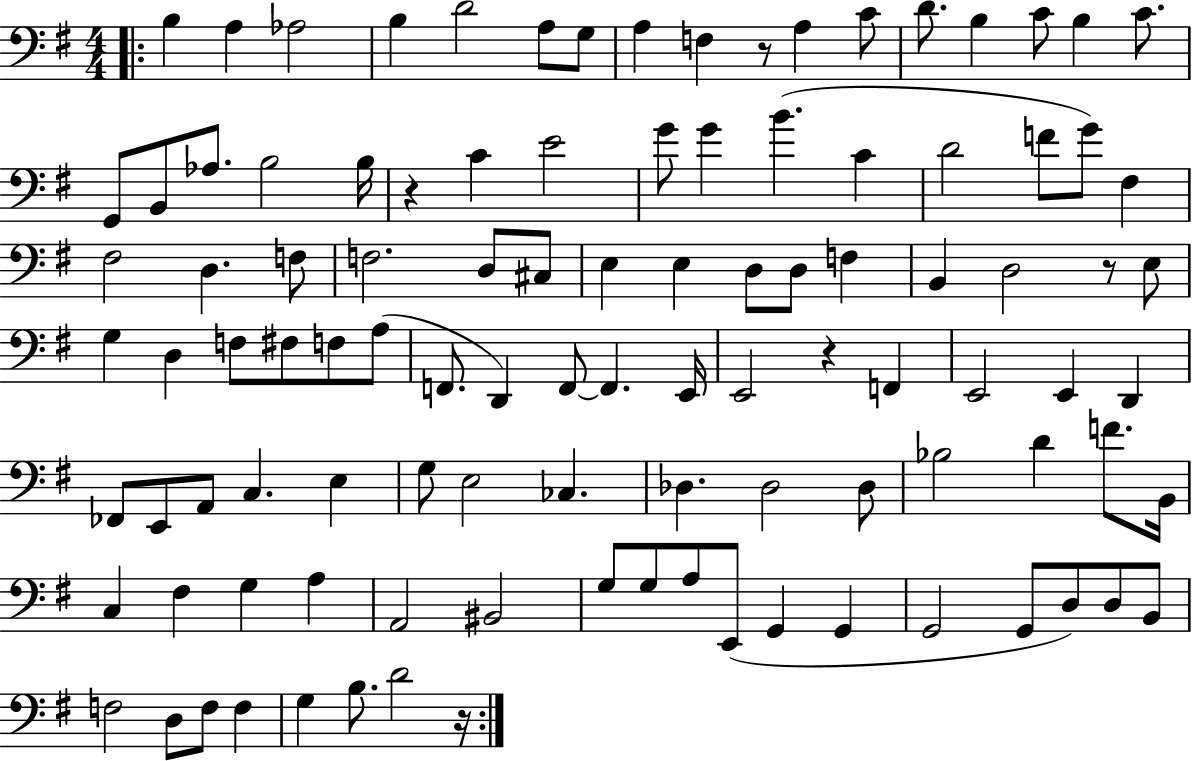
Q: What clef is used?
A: bass